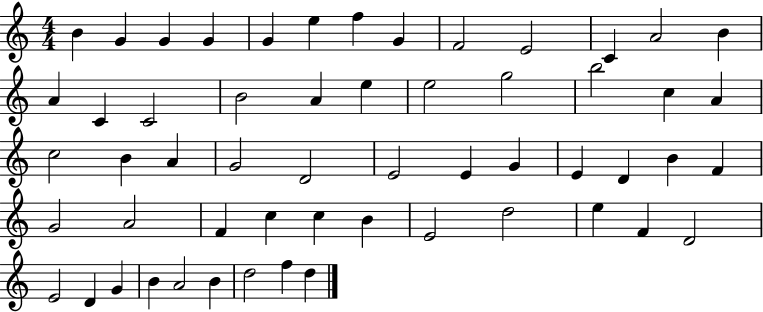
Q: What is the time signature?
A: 4/4